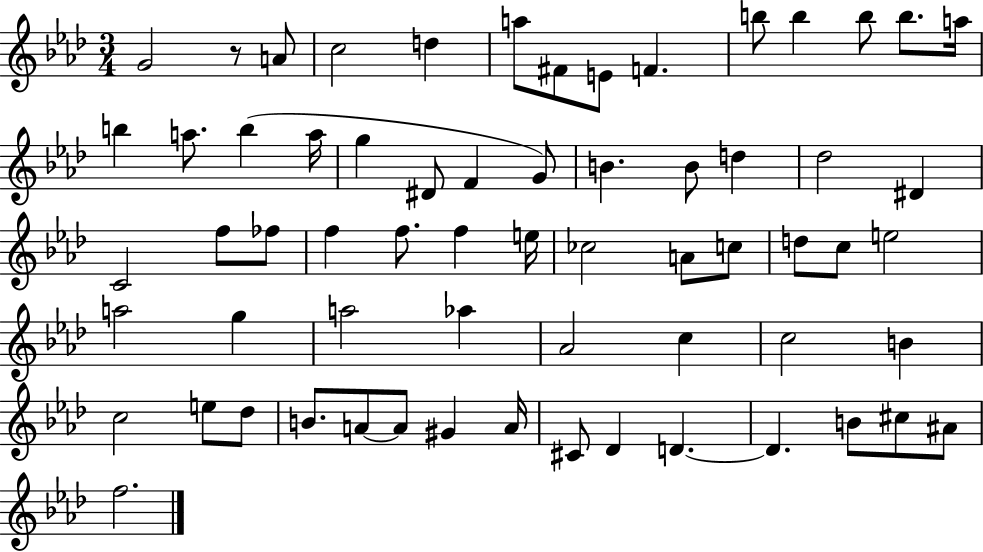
G4/h R/e A4/e C5/h D5/q A5/e F#4/e E4/e F4/q. B5/e B5/q B5/e B5/e. A5/s B5/q A5/e. B5/q A5/s G5/q D#4/e F4/q G4/e B4/q. B4/e D5/q Db5/h D#4/q C4/h F5/e Fb5/e F5/q F5/e. F5/q E5/s Cb5/h A4/e C5/e D5/e C5/e E5/h A5/h G5/q A5/h Ab5/q Ab4/h C5/q C5/h B4/q C5/h E5/e Db5/e B4/e. A4/e A4/e G#4/q A4/s C#4/e Db4/q D4/q. D4/q. B4/e C#5/e A#4/e F5/h.